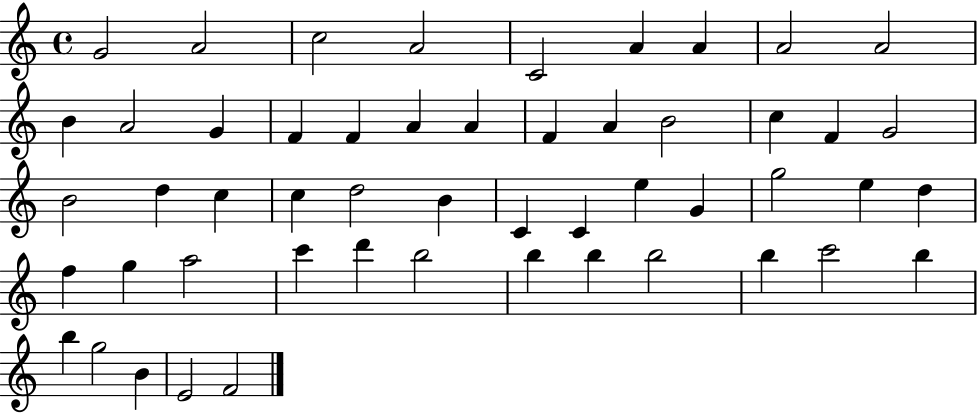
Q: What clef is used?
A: treble